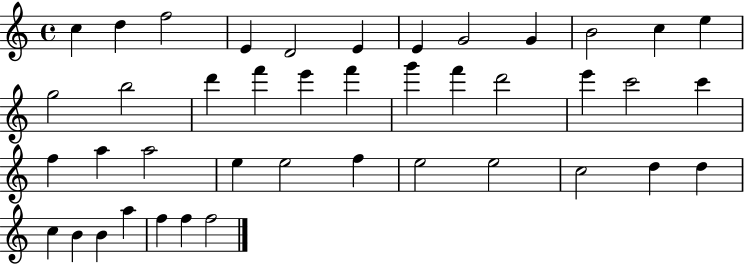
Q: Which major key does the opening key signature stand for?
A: C major